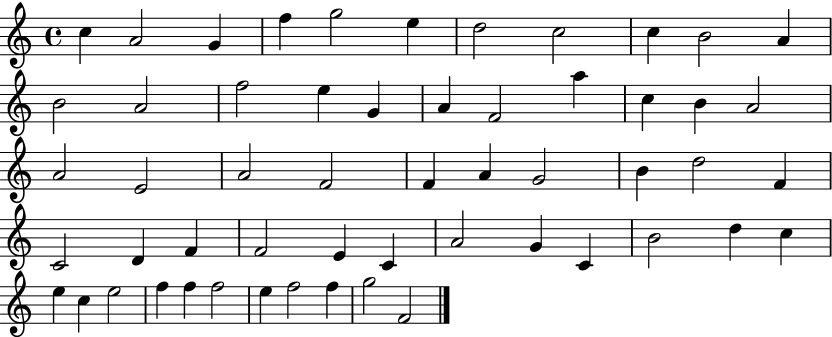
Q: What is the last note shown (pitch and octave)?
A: F4